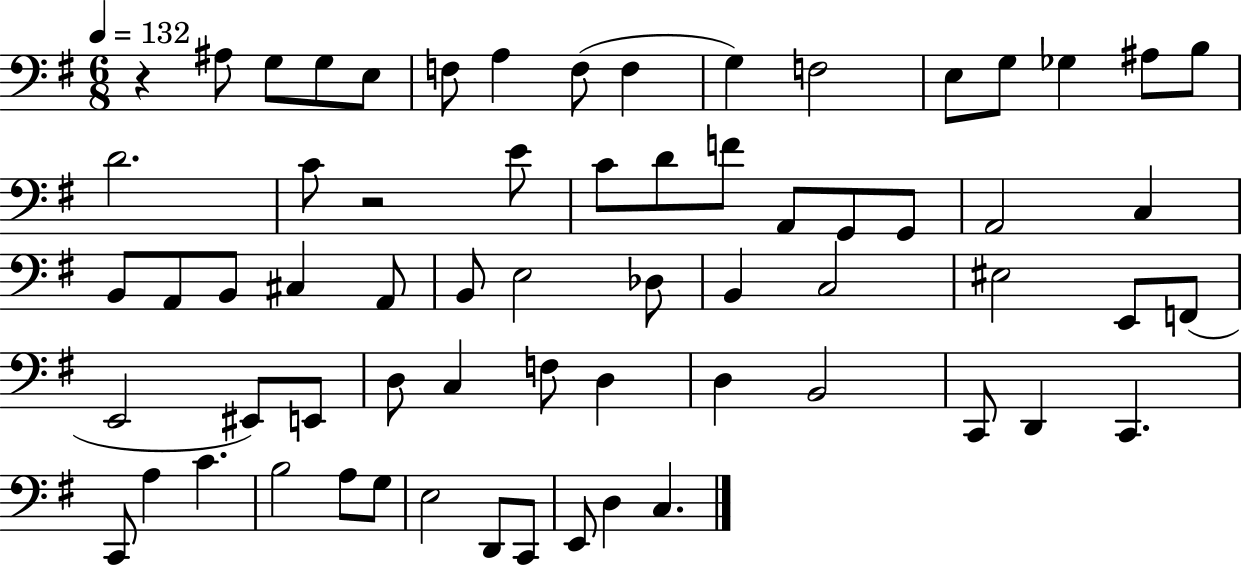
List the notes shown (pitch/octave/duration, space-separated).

R/q A#3/e G3/e G3/e E3/e F3/e A3/q F3/e F3/q G3/q F3/h E3/e G3/e Gb3/q A#3/e B3/e D4/h. C4/e R/h E4/e C4/e D4/e F4/e A2/e G2/e G2/e A2/h C3/q B2/e A2/e B2/e C#3/q A2/e B2/e E3/h Db3/e B2/q C3/h E#3/h E2/e F2/e E2/h E#2/e E2/e D3/e C3/q F3/e D3/q D3/q B2/h C2/e D2/q C2/q. C2/e A3/q C4/q. B3/h A3/e G3/e E3/h D2/e C2/e E2/e D3/q C3/q.